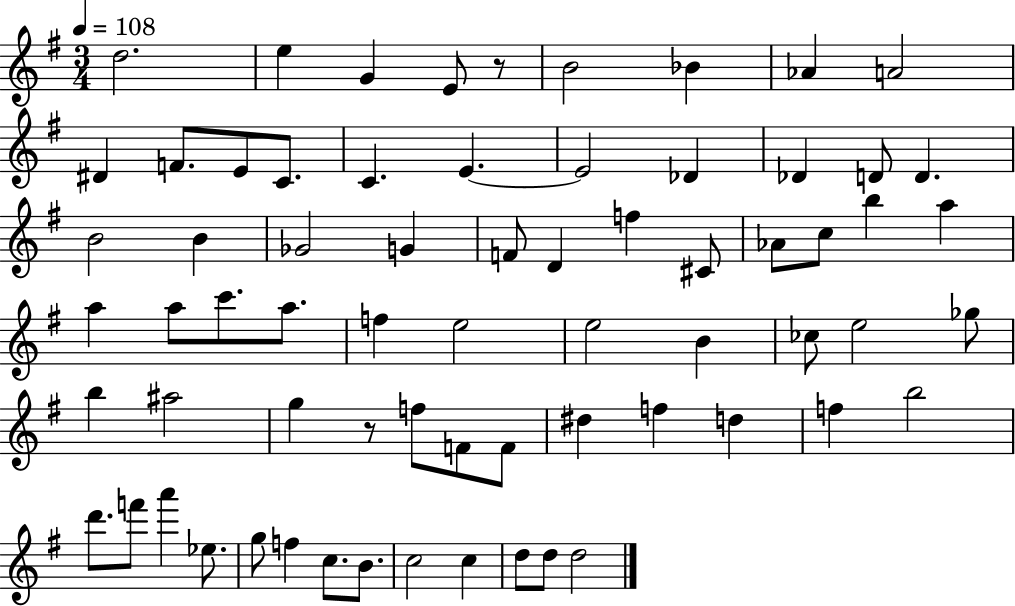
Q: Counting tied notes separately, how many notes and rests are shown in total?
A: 68